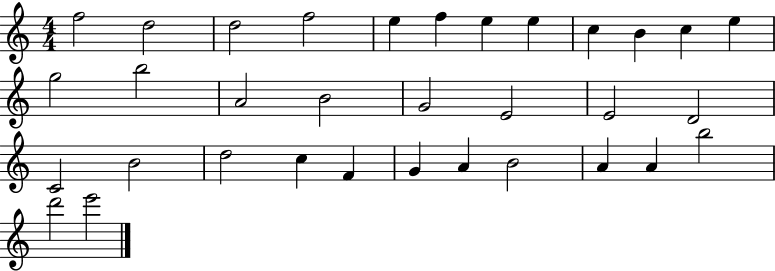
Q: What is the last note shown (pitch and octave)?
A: E6